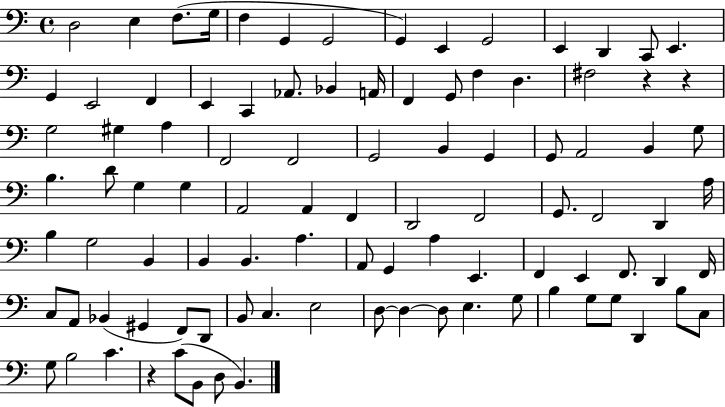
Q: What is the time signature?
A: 4/4